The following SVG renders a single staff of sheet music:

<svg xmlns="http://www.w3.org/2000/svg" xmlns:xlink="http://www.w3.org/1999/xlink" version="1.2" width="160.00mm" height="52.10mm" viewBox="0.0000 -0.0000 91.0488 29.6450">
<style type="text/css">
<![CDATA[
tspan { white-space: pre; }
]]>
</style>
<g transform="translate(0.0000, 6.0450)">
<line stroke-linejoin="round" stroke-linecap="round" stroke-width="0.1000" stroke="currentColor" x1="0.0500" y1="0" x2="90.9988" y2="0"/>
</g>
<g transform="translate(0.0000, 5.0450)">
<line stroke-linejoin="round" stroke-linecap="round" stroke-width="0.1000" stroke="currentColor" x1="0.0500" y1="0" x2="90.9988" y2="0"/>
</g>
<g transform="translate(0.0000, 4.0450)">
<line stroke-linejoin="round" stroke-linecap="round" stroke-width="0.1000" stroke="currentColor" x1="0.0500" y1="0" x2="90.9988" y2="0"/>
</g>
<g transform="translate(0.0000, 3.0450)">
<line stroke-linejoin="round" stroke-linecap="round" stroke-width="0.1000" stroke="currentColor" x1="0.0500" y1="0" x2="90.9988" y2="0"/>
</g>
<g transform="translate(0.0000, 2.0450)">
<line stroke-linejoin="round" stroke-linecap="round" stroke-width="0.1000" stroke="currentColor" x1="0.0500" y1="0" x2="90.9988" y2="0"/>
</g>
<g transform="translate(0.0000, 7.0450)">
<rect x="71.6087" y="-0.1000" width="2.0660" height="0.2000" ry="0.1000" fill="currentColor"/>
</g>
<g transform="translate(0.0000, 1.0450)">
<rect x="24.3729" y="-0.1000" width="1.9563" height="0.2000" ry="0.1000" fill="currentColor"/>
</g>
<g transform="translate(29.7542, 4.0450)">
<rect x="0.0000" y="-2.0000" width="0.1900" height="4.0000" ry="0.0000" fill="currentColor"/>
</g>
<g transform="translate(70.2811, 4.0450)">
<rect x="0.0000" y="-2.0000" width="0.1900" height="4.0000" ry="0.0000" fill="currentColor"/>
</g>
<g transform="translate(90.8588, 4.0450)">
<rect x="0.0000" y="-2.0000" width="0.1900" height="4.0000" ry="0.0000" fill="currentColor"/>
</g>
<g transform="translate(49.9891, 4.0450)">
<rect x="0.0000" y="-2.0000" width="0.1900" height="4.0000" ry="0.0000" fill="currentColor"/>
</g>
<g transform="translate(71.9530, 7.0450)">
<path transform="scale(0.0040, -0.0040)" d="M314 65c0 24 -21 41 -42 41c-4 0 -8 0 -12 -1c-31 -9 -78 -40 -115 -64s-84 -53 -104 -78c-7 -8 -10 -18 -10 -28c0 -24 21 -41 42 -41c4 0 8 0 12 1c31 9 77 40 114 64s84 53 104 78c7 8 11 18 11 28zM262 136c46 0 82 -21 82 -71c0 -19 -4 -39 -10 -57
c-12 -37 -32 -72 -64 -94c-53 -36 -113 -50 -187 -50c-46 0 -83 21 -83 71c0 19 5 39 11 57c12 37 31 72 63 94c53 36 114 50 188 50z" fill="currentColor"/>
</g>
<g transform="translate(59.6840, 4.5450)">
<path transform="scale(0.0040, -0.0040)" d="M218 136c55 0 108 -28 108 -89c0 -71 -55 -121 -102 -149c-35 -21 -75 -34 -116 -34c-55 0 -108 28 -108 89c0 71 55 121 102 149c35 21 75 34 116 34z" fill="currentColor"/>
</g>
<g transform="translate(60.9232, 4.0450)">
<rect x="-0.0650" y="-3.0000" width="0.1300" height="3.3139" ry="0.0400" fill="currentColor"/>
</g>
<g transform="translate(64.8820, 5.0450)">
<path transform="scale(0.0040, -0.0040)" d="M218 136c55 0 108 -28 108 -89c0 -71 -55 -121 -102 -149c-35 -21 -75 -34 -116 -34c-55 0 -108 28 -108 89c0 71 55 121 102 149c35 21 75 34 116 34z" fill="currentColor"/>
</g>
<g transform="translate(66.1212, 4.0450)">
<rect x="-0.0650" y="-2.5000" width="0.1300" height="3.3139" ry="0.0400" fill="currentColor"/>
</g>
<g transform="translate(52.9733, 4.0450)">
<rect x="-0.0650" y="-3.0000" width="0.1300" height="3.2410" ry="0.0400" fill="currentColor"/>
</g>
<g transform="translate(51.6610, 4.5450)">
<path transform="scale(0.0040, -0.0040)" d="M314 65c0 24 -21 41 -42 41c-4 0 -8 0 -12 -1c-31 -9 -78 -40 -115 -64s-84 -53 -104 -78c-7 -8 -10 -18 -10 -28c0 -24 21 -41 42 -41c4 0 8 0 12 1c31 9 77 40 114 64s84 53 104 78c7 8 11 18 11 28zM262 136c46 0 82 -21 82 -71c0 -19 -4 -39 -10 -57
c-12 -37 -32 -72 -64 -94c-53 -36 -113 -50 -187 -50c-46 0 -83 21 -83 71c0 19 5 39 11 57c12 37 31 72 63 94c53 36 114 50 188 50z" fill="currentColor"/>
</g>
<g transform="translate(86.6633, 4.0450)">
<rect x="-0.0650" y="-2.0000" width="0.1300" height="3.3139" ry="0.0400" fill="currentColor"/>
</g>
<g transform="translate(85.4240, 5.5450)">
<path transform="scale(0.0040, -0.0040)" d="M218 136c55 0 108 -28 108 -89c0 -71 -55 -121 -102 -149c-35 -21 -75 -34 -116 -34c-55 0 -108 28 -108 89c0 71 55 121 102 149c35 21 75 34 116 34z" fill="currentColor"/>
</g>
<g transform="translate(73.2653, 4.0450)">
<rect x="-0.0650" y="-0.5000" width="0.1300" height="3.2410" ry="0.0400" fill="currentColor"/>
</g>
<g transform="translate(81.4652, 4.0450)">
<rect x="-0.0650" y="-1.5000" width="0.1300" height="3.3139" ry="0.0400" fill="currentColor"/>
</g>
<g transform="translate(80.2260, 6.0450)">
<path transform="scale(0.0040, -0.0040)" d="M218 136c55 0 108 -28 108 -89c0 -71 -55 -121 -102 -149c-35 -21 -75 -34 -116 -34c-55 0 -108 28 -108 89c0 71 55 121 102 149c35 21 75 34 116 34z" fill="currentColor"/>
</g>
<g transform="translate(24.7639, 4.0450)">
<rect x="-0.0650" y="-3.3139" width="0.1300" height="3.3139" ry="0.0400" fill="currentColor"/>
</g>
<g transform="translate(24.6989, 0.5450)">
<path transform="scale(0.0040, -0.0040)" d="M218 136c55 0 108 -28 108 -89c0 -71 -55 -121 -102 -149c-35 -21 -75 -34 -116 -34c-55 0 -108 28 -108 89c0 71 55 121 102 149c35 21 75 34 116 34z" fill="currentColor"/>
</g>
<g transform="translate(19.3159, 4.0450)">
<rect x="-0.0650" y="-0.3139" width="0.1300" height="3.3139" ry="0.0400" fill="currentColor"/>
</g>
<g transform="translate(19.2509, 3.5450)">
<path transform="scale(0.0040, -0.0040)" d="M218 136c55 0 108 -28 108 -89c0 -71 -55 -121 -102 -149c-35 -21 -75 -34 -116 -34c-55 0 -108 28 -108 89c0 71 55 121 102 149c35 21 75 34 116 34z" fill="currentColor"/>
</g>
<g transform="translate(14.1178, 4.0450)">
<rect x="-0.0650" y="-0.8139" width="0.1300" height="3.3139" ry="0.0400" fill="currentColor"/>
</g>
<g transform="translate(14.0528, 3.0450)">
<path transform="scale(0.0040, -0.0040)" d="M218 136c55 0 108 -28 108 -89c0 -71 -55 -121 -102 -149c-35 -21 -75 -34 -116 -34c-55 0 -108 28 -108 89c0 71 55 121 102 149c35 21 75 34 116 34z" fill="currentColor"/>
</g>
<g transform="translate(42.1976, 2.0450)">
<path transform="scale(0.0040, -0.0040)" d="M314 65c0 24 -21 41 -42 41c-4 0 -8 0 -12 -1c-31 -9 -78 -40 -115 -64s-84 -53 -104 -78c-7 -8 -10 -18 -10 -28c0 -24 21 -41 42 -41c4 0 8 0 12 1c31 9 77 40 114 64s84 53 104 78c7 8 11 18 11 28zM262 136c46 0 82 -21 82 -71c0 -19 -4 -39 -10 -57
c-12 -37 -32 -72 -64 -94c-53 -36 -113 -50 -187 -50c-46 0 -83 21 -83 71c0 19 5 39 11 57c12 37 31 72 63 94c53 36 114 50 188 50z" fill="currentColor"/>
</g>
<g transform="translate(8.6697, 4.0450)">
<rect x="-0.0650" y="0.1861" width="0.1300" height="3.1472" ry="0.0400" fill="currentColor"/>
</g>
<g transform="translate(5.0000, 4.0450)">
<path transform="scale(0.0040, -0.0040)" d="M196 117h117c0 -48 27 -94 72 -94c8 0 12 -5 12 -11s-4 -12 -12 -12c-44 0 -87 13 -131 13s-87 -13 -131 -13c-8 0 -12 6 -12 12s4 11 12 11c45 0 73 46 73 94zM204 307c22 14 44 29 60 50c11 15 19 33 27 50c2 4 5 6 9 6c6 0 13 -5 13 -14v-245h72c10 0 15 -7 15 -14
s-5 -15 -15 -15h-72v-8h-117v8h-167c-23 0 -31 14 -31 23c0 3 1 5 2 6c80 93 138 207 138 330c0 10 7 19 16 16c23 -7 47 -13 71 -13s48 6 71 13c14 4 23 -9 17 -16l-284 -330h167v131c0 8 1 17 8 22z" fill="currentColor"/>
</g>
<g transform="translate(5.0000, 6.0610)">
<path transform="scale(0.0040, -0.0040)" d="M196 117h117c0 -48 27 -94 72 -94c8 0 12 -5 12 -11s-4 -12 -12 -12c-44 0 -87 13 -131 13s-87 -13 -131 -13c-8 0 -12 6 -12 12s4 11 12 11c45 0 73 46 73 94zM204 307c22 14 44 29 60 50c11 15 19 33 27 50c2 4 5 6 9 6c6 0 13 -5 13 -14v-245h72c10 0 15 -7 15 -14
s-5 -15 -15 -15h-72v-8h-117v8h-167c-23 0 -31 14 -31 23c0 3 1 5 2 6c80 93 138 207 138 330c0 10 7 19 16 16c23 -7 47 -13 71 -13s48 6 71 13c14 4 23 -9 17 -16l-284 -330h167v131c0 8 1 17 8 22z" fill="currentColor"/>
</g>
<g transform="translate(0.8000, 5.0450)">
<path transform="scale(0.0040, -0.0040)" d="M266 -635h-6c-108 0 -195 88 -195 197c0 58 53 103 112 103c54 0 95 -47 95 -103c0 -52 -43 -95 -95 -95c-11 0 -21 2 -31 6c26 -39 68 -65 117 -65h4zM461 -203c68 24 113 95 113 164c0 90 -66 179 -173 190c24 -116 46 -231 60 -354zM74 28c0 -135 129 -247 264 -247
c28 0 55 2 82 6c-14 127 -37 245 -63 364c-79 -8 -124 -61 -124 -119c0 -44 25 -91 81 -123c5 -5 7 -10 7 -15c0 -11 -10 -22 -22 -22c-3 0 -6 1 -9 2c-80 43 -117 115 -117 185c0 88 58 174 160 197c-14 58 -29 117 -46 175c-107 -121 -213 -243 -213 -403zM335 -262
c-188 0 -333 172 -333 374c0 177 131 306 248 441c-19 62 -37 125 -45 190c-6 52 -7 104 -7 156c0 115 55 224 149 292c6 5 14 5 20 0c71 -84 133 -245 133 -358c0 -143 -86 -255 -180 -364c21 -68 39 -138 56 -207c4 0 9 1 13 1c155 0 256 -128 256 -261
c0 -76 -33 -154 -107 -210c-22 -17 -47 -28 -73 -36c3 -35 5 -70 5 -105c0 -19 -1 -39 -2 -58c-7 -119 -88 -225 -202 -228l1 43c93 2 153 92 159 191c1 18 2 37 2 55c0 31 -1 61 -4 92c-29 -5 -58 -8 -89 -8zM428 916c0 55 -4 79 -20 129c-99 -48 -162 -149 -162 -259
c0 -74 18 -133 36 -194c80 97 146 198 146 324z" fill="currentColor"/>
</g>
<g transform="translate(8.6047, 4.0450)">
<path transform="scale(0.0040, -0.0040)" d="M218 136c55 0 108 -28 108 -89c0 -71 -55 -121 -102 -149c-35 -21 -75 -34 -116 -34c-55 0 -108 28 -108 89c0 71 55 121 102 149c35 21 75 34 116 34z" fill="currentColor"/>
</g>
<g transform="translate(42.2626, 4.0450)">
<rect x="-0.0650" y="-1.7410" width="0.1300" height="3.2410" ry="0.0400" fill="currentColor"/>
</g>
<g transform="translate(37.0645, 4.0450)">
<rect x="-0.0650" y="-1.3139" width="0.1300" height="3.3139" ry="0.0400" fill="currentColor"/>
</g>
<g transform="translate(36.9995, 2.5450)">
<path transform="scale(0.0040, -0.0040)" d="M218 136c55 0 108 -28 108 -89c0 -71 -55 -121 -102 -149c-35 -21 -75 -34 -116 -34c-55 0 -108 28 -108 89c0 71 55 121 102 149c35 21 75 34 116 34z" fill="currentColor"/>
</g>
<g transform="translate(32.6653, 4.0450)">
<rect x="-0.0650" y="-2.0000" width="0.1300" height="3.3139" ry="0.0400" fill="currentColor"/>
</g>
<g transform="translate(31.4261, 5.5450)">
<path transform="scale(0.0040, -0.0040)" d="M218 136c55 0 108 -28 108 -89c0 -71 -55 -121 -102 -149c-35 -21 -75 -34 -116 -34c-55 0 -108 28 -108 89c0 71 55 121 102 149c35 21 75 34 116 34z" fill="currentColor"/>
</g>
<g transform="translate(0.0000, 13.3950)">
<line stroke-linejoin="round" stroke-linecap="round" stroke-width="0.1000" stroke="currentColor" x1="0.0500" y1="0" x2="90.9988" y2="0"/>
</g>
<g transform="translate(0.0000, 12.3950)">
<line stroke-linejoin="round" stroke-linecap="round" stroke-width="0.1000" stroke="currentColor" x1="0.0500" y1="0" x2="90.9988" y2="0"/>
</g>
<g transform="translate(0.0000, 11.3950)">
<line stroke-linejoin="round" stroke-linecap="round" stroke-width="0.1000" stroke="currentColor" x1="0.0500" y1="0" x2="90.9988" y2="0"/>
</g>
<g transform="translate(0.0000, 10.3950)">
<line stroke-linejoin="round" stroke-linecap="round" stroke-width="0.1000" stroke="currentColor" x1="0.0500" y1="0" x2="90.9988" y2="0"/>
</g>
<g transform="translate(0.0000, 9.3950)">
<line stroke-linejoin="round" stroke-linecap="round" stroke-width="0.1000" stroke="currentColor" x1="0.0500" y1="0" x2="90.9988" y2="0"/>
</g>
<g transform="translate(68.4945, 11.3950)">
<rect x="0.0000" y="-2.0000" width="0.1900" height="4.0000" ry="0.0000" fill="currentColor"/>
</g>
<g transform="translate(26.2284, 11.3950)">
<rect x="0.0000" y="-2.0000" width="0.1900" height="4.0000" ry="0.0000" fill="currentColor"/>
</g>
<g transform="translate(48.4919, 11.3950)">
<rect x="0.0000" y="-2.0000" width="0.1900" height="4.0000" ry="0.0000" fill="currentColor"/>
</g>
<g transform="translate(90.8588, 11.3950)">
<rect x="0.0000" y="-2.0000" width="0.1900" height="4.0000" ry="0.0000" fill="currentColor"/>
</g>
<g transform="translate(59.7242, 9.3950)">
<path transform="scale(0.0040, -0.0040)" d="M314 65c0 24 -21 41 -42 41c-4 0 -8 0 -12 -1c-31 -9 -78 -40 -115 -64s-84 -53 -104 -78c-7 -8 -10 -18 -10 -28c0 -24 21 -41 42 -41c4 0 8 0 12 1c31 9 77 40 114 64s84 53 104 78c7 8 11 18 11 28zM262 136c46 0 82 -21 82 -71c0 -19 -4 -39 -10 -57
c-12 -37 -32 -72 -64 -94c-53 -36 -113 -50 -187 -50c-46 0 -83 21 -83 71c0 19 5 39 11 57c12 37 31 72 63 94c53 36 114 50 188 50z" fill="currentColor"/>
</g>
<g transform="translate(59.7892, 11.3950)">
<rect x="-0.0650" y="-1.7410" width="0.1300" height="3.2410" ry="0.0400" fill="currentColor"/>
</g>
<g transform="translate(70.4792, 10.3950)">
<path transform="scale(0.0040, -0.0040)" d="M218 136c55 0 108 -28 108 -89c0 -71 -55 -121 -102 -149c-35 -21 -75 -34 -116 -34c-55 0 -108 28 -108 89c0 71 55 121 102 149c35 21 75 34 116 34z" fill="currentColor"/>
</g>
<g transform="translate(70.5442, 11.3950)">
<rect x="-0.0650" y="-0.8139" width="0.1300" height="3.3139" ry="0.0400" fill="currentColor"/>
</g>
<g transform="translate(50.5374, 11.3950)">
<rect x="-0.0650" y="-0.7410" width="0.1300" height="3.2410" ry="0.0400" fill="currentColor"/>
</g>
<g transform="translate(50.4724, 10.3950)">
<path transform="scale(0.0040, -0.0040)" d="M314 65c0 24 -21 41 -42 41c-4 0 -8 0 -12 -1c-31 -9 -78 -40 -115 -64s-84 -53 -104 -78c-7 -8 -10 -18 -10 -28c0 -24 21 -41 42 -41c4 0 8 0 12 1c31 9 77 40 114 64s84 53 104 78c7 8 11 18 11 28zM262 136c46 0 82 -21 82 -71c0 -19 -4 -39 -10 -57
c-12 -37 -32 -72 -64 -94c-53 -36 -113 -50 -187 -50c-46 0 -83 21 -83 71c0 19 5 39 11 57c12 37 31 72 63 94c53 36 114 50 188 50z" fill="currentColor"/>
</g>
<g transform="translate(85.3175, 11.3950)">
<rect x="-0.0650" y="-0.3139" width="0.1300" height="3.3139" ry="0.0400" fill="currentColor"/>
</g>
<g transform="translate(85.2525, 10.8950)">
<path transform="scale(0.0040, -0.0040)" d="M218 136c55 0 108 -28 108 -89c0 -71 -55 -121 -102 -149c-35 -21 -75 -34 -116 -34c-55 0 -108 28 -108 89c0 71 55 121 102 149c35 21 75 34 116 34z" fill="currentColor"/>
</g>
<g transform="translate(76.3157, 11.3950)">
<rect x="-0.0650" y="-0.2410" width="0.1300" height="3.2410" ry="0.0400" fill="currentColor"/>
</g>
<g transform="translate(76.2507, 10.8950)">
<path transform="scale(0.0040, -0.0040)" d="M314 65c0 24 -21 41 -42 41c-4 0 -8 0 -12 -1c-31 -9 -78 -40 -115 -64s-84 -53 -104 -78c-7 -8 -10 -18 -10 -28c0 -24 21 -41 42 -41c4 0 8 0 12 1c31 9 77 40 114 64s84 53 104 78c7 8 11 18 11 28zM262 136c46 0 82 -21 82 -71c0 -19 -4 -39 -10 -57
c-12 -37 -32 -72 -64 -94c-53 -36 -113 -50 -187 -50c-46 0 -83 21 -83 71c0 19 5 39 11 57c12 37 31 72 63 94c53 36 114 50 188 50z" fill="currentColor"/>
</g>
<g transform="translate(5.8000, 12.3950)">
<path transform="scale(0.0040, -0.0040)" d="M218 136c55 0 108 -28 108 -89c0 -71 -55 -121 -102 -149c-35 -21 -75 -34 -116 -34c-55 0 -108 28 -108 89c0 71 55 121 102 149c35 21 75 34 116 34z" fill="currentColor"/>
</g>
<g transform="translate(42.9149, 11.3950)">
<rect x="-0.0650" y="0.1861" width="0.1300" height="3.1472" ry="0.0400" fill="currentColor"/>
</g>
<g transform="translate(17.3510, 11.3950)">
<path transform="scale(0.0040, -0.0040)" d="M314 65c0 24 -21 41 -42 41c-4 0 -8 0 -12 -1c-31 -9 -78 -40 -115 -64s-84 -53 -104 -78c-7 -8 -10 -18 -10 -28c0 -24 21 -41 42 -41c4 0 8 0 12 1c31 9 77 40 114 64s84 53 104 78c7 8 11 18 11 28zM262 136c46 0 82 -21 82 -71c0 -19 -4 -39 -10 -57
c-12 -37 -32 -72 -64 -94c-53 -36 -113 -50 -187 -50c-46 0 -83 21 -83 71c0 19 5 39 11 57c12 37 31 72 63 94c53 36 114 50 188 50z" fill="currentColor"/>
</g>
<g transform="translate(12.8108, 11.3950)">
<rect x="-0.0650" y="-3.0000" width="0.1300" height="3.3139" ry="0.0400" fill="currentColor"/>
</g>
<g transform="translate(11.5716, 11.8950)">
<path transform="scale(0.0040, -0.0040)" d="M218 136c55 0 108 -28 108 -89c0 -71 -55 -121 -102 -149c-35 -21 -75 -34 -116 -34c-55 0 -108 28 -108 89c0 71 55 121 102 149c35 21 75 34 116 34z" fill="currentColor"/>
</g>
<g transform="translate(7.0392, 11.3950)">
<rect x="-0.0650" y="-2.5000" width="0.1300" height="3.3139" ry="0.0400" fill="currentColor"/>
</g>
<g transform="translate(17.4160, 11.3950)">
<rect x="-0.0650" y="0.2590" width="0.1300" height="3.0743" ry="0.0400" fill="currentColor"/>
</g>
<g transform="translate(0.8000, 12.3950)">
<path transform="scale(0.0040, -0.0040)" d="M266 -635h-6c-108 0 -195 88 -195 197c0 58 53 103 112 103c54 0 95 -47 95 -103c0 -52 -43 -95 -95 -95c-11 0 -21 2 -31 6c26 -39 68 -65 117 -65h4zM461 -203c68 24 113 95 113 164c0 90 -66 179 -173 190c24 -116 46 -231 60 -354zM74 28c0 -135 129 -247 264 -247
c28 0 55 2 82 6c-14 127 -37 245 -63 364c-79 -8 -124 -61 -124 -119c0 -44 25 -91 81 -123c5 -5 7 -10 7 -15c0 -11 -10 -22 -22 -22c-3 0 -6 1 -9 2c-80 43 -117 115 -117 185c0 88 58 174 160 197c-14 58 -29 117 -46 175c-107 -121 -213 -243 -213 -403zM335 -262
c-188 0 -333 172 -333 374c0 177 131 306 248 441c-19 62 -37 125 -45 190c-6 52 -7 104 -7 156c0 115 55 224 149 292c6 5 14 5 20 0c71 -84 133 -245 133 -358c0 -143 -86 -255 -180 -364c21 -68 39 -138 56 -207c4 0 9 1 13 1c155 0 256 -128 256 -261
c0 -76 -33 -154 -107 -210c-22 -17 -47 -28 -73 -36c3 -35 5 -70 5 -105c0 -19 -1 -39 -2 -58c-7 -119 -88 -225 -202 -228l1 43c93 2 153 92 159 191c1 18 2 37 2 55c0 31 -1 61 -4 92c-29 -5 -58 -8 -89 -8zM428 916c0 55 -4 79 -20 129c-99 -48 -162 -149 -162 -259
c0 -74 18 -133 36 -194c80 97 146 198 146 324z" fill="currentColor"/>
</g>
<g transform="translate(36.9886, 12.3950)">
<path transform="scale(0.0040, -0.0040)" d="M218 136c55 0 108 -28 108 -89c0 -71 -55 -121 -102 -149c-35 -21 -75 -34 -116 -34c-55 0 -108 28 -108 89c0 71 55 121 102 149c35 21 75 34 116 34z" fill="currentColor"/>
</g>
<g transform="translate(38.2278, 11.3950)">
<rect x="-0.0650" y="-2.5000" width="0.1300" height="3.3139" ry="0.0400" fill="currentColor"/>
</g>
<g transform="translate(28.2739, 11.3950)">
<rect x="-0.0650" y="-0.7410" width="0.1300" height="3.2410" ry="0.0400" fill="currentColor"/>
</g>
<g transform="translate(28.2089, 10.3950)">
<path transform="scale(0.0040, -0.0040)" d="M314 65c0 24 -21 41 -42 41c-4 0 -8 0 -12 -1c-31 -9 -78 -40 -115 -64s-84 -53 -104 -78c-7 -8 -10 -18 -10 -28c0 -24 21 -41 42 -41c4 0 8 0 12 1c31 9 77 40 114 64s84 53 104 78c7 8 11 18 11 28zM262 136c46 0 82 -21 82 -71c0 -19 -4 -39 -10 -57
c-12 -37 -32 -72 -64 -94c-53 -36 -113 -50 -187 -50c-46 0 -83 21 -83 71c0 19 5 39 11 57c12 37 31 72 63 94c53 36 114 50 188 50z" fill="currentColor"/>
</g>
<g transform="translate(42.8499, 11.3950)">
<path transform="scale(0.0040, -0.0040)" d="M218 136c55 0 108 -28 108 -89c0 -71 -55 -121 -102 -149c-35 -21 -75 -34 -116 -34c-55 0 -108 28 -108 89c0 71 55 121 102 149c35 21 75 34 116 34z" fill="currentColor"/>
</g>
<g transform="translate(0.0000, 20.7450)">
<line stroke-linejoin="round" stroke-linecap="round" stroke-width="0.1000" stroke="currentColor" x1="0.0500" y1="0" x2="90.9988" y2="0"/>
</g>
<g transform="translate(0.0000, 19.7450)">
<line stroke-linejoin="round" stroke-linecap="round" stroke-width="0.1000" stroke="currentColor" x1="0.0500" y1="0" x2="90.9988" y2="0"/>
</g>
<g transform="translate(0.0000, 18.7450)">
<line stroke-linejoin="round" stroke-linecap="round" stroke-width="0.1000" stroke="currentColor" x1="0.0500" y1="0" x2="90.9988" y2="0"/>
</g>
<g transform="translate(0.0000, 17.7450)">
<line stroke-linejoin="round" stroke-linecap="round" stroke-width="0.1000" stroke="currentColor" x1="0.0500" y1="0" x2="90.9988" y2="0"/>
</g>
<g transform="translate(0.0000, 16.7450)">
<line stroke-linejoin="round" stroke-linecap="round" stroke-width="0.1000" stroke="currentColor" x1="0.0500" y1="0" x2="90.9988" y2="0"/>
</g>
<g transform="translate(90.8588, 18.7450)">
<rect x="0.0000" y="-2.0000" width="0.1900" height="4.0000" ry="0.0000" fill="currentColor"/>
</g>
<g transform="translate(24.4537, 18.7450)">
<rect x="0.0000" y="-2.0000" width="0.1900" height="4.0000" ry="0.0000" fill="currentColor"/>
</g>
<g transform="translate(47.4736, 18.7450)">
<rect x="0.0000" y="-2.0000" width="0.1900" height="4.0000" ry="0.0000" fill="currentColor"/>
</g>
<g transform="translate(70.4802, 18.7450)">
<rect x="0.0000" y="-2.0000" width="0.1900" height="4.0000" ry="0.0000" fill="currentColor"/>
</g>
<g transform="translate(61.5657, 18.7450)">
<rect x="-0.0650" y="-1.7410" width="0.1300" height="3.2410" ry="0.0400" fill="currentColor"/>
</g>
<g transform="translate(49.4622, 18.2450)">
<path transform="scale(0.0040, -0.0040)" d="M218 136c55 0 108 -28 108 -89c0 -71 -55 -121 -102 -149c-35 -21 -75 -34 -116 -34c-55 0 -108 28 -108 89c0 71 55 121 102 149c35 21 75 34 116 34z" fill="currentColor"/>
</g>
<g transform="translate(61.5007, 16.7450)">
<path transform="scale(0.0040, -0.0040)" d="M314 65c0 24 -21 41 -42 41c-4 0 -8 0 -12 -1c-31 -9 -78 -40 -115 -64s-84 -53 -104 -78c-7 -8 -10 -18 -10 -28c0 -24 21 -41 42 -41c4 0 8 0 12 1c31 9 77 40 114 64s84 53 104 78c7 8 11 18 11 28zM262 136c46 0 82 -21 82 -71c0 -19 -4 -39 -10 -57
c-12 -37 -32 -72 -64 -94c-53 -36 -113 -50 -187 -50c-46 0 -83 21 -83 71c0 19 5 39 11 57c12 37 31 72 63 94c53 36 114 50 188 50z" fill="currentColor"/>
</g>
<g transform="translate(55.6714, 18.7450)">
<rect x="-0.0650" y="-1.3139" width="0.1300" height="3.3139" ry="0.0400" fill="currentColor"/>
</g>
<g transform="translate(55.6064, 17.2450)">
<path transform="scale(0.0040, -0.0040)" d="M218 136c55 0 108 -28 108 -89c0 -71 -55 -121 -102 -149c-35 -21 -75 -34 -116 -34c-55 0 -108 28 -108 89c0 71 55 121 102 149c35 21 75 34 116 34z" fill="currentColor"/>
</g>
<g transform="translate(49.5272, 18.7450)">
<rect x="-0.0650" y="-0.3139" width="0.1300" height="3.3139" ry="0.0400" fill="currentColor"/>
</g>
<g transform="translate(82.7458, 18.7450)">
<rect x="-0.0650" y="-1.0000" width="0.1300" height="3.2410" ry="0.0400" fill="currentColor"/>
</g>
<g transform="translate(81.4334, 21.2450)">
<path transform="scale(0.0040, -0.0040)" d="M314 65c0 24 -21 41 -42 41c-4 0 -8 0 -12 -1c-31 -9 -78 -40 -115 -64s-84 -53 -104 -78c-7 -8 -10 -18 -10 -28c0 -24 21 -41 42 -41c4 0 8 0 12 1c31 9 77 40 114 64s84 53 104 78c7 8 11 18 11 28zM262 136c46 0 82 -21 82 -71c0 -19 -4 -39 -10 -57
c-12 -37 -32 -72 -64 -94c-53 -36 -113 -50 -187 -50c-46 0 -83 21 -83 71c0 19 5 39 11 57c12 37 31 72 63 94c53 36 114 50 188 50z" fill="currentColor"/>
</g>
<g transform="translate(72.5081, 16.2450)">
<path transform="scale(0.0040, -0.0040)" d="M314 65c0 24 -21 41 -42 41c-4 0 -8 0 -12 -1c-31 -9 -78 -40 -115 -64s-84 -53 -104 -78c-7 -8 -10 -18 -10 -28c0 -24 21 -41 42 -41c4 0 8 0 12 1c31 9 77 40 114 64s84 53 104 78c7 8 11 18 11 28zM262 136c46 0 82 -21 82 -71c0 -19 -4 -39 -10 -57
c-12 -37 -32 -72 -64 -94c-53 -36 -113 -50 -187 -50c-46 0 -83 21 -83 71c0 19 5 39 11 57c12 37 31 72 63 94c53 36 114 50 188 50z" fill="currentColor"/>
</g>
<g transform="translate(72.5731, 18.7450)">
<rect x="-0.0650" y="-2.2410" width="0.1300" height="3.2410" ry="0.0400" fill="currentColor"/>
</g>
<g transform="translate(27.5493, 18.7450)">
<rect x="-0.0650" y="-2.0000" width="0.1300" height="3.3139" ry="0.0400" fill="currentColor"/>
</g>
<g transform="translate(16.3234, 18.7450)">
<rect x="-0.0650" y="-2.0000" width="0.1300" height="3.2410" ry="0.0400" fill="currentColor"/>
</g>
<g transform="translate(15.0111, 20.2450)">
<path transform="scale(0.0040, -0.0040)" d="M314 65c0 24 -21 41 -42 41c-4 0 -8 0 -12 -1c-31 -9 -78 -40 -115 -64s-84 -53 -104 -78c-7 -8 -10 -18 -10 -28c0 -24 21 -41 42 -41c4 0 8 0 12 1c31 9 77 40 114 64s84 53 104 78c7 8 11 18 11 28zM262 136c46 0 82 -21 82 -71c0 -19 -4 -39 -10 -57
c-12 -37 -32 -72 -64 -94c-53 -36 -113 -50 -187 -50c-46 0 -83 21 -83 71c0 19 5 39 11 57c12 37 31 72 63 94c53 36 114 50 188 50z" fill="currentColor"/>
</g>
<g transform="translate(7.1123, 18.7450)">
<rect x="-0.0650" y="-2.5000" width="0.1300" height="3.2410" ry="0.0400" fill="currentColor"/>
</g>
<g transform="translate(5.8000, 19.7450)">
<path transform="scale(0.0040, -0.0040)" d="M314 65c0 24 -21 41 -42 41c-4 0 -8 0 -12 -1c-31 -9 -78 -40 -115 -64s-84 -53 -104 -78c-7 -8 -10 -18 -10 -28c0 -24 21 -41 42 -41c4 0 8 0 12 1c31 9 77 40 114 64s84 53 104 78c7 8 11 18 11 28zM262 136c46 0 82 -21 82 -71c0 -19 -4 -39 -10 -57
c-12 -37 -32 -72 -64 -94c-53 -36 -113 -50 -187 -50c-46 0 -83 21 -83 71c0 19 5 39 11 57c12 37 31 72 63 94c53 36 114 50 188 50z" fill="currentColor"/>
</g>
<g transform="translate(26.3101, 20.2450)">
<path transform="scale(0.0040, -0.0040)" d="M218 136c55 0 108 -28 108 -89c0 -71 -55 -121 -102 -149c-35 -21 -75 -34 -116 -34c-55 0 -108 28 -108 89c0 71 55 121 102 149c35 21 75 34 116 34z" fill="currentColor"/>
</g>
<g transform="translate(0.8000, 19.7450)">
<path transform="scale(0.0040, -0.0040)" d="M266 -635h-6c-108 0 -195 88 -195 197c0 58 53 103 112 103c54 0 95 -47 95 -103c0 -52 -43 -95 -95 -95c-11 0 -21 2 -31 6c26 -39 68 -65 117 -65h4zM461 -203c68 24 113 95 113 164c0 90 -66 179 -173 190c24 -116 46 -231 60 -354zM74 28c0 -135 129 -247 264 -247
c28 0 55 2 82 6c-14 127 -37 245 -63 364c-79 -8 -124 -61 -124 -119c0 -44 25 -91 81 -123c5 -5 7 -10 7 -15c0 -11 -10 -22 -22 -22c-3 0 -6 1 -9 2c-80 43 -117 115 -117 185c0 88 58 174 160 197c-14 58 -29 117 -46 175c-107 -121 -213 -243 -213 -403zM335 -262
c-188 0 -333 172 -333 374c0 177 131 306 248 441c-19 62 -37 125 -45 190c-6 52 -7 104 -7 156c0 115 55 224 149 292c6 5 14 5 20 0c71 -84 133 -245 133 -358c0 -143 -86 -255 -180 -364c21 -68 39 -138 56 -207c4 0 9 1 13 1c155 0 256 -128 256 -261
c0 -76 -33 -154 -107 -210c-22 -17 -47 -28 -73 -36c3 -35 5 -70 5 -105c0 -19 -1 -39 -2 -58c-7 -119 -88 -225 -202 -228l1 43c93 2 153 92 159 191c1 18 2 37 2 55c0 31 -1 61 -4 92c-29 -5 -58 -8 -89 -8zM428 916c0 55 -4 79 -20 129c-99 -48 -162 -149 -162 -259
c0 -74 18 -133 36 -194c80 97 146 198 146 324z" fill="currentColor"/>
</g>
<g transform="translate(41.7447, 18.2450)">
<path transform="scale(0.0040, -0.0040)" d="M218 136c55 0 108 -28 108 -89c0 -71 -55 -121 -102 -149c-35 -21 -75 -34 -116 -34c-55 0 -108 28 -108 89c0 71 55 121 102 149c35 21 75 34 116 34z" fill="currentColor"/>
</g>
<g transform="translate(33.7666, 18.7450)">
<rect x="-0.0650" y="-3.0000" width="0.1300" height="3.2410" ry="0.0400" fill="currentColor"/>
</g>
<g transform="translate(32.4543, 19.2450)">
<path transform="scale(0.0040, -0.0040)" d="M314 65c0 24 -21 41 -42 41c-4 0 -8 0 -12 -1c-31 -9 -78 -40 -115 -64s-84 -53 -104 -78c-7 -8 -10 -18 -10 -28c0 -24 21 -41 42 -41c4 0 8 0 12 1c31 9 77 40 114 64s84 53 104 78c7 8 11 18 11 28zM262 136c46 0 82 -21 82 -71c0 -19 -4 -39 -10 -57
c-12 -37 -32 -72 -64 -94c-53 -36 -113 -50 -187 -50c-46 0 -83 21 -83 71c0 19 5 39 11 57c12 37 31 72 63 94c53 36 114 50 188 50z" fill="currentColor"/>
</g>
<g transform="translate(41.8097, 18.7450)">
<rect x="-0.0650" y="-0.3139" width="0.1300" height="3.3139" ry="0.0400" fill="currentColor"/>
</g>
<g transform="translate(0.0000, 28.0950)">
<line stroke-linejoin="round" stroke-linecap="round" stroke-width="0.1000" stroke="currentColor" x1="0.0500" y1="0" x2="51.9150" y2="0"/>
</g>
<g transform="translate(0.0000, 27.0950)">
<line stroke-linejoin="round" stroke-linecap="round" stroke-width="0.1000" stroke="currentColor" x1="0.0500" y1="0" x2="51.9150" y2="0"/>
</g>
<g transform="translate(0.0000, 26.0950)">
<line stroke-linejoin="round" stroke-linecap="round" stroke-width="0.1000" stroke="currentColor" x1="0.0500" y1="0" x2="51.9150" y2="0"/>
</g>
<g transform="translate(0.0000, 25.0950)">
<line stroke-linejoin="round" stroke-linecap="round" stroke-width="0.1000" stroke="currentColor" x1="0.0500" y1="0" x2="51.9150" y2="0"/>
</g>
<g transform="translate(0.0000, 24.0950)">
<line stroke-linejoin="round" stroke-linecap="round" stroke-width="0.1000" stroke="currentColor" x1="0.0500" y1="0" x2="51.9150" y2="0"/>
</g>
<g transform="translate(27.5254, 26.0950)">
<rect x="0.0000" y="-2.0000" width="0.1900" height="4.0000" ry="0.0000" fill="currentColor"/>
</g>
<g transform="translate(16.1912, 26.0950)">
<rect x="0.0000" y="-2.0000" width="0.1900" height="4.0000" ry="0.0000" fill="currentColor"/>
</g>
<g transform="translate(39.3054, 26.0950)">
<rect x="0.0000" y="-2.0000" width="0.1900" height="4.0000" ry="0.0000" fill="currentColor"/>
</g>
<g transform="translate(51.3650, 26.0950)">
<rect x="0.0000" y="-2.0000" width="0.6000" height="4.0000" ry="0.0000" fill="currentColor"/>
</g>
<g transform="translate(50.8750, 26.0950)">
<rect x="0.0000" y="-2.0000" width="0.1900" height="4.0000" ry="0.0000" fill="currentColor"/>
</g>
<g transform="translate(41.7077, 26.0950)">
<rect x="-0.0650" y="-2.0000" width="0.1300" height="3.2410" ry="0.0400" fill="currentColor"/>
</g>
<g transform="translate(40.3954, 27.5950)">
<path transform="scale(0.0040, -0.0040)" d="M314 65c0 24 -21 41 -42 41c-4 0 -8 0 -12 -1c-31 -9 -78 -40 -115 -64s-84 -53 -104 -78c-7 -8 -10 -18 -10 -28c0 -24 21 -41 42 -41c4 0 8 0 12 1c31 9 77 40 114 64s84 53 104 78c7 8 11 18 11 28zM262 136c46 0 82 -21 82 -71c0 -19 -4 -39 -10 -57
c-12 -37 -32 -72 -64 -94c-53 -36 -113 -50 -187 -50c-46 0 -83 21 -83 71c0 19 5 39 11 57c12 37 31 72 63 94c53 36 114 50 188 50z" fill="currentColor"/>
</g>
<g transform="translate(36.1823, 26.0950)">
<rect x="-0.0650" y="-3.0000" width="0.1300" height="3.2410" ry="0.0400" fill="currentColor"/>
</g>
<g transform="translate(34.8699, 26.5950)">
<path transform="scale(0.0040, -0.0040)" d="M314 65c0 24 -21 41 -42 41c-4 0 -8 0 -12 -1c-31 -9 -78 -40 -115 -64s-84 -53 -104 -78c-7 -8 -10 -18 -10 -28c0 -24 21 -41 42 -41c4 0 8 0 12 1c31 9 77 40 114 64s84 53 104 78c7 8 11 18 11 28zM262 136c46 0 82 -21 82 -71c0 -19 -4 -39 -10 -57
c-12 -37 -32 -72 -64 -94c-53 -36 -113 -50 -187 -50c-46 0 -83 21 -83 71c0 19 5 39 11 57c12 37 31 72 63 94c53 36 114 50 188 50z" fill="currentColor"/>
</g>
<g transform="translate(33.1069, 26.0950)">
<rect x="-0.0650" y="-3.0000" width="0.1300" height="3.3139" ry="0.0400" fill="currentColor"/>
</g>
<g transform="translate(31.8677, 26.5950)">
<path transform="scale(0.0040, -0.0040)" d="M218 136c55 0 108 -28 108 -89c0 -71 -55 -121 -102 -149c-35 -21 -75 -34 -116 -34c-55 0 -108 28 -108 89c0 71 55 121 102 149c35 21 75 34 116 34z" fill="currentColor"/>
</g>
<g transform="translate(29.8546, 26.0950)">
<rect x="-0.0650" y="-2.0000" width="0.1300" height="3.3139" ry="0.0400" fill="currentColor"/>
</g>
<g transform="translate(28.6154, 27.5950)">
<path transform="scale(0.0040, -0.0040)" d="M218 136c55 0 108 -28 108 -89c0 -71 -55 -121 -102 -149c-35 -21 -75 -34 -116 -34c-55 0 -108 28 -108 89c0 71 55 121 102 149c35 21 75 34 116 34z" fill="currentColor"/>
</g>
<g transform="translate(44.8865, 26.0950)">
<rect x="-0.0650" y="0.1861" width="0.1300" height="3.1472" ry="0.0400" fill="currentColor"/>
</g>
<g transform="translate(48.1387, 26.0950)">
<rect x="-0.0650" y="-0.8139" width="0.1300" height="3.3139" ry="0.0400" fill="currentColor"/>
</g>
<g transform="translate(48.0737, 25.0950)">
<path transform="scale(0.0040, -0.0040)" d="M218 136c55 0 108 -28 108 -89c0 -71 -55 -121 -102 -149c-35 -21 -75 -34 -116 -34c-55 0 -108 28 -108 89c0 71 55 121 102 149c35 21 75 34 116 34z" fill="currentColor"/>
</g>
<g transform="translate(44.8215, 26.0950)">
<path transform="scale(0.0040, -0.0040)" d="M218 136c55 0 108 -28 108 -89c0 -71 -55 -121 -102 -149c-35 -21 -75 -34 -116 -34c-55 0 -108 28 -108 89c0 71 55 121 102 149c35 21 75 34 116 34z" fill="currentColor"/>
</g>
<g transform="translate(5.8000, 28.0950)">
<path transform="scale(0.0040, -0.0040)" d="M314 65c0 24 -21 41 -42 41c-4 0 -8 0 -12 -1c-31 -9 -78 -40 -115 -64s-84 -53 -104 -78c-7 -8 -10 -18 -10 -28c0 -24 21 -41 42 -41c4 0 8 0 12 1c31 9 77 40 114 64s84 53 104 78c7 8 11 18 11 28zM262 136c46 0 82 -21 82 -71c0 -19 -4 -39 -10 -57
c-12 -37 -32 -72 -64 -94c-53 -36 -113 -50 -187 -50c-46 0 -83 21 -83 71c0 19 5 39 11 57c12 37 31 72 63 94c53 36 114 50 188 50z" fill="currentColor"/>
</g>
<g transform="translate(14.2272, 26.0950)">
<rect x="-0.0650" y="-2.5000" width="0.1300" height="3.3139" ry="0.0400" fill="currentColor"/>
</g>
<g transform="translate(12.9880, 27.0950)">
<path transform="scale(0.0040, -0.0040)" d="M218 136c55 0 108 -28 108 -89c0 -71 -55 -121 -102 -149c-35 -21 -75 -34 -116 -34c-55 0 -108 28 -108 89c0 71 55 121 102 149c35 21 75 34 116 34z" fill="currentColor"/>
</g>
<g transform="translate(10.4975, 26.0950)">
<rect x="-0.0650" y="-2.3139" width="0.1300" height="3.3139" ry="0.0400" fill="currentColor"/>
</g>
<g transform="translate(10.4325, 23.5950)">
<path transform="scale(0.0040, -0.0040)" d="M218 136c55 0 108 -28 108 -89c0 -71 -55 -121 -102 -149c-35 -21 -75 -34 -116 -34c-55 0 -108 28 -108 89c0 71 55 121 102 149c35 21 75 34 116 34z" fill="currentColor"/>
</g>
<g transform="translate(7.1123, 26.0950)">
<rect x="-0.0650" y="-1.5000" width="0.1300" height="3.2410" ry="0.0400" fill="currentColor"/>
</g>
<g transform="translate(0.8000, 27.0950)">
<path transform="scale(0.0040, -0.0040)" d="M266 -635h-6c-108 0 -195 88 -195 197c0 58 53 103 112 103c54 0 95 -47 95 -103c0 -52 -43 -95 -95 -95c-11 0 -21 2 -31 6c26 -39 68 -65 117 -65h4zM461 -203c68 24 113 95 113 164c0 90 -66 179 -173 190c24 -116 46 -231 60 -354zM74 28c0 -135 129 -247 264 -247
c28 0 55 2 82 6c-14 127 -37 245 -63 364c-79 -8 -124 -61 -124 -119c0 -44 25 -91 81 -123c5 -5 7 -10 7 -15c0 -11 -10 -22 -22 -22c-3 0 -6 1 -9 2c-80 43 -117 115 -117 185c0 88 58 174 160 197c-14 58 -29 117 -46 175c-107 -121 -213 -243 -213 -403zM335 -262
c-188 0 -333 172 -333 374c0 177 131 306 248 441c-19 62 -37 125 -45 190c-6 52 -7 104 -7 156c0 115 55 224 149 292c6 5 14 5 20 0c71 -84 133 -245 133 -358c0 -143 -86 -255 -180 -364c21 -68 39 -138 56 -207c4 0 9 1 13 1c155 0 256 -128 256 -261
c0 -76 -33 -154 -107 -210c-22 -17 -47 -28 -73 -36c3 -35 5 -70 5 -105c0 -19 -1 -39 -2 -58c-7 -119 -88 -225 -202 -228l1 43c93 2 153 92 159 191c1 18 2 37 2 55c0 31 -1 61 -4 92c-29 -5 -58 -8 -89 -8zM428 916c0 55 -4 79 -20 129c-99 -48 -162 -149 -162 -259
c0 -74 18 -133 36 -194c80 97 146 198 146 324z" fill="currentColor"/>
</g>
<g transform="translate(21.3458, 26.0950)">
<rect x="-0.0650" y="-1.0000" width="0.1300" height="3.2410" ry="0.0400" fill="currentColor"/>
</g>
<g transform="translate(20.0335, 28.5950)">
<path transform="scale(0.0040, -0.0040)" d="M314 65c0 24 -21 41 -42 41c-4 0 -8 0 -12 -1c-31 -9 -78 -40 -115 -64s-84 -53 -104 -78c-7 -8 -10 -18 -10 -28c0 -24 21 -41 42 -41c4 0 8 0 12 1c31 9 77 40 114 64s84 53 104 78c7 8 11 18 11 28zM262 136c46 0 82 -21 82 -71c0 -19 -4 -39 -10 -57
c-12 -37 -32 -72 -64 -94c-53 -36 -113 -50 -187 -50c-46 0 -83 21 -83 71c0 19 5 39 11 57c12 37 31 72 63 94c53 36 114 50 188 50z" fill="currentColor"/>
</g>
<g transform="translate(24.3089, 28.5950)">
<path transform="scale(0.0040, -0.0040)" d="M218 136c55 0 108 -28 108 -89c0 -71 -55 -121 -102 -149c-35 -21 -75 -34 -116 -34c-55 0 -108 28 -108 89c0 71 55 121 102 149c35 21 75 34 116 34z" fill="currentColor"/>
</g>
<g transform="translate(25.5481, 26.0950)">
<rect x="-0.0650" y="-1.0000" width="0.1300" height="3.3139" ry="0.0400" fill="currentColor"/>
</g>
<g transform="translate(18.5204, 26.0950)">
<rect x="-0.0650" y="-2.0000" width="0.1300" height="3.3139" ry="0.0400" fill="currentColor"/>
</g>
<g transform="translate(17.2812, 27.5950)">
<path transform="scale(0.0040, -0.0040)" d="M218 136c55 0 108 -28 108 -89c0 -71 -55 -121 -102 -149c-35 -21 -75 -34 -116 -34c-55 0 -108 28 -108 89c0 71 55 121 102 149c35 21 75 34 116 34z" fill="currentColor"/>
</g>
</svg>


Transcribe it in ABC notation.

X:1
T:
M:4/4
L:1/8
K:C
B2 d2 c2 b2 | F2 e2 f4 | A4 A2 G2 | C4 E2 F2 |
G2 A2 B4 | d4 G2 B2 | d4 f4 | d2 c4 c2 |
G4 F4 | F2 A4 c2 | c2 e2 f4 | g4 D4 |
E4 g2 G2 | F2 D4 D2 | F2 A2 A4 | F4 B2 d2 |]